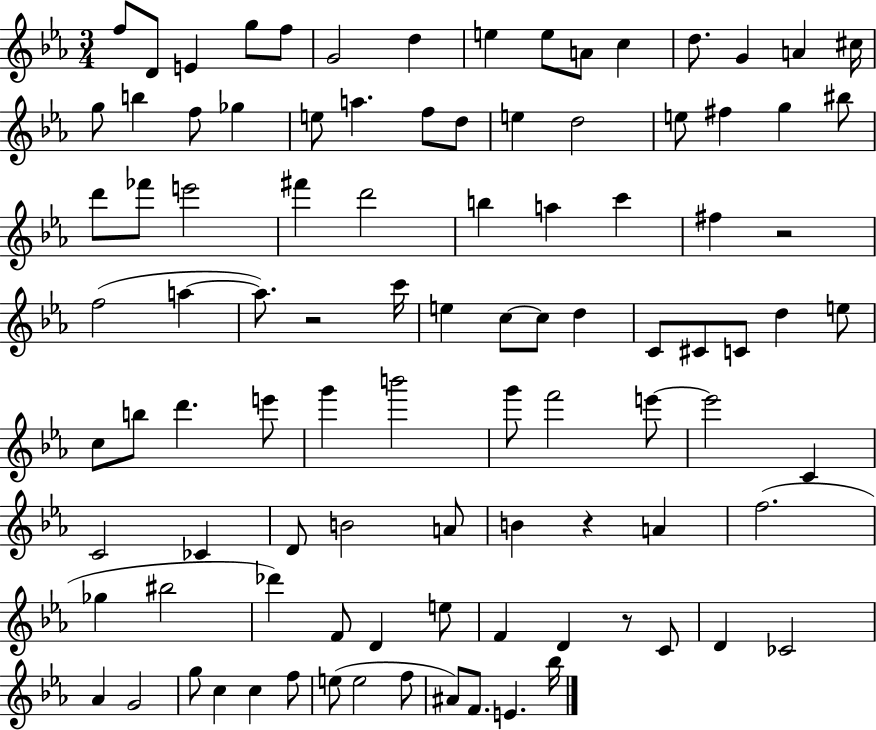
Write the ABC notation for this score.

X:1
T:
M:3/4
L:1/8
K:Eb
f D =E2 g f | G4 d2 | =e2 =e =A c2 | d3/2 G2 =A2 ^c/2 |
g =b2 f _g2 | =e =a3 f d | =e2 d4 | =e ^f2 g2 ^b |
d' _f' =e'4 | ^f'2 d'4 | =b2 =a2 c'2 | ^f2 z4 |
(f4 =a2- | =a3/2) z4 c'/2 | =e2 c- c d2 | C ^C =C d2 =e |
c =b d'3 =e' | g'2 =b'4 | g' f'4 =e'- | =e'4 C2 |
C4 _C2 | D =B4 =A | =B2 z2 =A2 | (f6 |
_g2 ^b4 | _d'2) F =D2 =e | F2 D2 z C | D2 _C4 |
A2 G4 | g c2 c2 f | (=e =e4 f | ^A) F3/2 =E3 b/2 |]